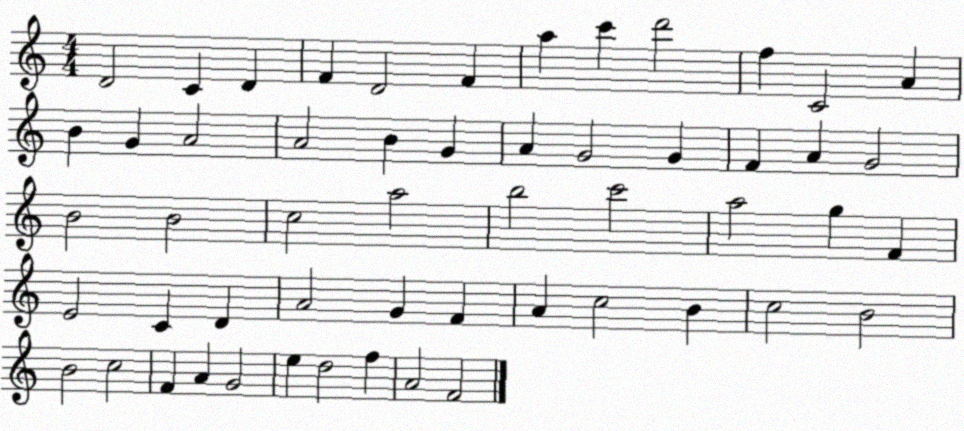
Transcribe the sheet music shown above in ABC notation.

X:1
T:
M:4/4
L:1/8
K:C
D4 C2 D2 | F2 D4 F2 | a2 c'2 d'4 | f2 C4 A2 |
B2 G2 A4 | A4 B2 G2 | A2 G4 G2 | F2 A2 G4 |
B4 B4 | c4 a4 | b4 c'4 | a4 g2 F2 |
E4 C2 D2 | A4 G2 F2 | A2 c4 B2 | c4 B4 |
B4 c4 | F2 A2 G4 | e2 d4 f2 | A4 F4 |]